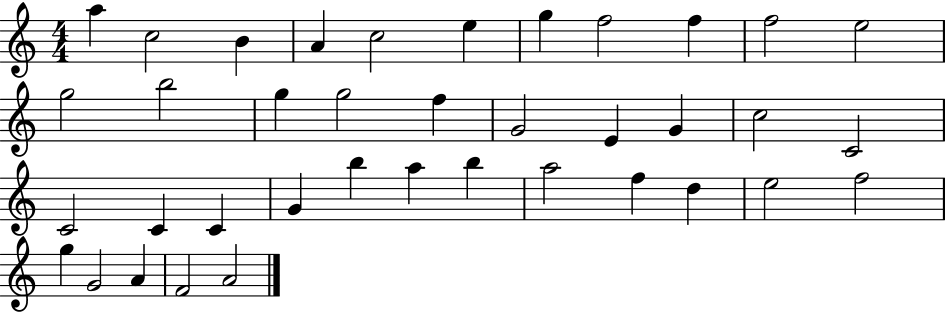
X:1
T:
M:4/4
L:1/8
K:C
a2 c4 B2 | A2 c4 e2 | g2 f4 f2 | f4 e4 |
g4 b4 | g2 g4 f2 | G4 E2 G2 | c4 C4 |
C4 C2 C2 | G2 b2 a2 b2 | a4 f2 d2 | e4 f4 |
g2 G4 A2 | F4 A4 |]